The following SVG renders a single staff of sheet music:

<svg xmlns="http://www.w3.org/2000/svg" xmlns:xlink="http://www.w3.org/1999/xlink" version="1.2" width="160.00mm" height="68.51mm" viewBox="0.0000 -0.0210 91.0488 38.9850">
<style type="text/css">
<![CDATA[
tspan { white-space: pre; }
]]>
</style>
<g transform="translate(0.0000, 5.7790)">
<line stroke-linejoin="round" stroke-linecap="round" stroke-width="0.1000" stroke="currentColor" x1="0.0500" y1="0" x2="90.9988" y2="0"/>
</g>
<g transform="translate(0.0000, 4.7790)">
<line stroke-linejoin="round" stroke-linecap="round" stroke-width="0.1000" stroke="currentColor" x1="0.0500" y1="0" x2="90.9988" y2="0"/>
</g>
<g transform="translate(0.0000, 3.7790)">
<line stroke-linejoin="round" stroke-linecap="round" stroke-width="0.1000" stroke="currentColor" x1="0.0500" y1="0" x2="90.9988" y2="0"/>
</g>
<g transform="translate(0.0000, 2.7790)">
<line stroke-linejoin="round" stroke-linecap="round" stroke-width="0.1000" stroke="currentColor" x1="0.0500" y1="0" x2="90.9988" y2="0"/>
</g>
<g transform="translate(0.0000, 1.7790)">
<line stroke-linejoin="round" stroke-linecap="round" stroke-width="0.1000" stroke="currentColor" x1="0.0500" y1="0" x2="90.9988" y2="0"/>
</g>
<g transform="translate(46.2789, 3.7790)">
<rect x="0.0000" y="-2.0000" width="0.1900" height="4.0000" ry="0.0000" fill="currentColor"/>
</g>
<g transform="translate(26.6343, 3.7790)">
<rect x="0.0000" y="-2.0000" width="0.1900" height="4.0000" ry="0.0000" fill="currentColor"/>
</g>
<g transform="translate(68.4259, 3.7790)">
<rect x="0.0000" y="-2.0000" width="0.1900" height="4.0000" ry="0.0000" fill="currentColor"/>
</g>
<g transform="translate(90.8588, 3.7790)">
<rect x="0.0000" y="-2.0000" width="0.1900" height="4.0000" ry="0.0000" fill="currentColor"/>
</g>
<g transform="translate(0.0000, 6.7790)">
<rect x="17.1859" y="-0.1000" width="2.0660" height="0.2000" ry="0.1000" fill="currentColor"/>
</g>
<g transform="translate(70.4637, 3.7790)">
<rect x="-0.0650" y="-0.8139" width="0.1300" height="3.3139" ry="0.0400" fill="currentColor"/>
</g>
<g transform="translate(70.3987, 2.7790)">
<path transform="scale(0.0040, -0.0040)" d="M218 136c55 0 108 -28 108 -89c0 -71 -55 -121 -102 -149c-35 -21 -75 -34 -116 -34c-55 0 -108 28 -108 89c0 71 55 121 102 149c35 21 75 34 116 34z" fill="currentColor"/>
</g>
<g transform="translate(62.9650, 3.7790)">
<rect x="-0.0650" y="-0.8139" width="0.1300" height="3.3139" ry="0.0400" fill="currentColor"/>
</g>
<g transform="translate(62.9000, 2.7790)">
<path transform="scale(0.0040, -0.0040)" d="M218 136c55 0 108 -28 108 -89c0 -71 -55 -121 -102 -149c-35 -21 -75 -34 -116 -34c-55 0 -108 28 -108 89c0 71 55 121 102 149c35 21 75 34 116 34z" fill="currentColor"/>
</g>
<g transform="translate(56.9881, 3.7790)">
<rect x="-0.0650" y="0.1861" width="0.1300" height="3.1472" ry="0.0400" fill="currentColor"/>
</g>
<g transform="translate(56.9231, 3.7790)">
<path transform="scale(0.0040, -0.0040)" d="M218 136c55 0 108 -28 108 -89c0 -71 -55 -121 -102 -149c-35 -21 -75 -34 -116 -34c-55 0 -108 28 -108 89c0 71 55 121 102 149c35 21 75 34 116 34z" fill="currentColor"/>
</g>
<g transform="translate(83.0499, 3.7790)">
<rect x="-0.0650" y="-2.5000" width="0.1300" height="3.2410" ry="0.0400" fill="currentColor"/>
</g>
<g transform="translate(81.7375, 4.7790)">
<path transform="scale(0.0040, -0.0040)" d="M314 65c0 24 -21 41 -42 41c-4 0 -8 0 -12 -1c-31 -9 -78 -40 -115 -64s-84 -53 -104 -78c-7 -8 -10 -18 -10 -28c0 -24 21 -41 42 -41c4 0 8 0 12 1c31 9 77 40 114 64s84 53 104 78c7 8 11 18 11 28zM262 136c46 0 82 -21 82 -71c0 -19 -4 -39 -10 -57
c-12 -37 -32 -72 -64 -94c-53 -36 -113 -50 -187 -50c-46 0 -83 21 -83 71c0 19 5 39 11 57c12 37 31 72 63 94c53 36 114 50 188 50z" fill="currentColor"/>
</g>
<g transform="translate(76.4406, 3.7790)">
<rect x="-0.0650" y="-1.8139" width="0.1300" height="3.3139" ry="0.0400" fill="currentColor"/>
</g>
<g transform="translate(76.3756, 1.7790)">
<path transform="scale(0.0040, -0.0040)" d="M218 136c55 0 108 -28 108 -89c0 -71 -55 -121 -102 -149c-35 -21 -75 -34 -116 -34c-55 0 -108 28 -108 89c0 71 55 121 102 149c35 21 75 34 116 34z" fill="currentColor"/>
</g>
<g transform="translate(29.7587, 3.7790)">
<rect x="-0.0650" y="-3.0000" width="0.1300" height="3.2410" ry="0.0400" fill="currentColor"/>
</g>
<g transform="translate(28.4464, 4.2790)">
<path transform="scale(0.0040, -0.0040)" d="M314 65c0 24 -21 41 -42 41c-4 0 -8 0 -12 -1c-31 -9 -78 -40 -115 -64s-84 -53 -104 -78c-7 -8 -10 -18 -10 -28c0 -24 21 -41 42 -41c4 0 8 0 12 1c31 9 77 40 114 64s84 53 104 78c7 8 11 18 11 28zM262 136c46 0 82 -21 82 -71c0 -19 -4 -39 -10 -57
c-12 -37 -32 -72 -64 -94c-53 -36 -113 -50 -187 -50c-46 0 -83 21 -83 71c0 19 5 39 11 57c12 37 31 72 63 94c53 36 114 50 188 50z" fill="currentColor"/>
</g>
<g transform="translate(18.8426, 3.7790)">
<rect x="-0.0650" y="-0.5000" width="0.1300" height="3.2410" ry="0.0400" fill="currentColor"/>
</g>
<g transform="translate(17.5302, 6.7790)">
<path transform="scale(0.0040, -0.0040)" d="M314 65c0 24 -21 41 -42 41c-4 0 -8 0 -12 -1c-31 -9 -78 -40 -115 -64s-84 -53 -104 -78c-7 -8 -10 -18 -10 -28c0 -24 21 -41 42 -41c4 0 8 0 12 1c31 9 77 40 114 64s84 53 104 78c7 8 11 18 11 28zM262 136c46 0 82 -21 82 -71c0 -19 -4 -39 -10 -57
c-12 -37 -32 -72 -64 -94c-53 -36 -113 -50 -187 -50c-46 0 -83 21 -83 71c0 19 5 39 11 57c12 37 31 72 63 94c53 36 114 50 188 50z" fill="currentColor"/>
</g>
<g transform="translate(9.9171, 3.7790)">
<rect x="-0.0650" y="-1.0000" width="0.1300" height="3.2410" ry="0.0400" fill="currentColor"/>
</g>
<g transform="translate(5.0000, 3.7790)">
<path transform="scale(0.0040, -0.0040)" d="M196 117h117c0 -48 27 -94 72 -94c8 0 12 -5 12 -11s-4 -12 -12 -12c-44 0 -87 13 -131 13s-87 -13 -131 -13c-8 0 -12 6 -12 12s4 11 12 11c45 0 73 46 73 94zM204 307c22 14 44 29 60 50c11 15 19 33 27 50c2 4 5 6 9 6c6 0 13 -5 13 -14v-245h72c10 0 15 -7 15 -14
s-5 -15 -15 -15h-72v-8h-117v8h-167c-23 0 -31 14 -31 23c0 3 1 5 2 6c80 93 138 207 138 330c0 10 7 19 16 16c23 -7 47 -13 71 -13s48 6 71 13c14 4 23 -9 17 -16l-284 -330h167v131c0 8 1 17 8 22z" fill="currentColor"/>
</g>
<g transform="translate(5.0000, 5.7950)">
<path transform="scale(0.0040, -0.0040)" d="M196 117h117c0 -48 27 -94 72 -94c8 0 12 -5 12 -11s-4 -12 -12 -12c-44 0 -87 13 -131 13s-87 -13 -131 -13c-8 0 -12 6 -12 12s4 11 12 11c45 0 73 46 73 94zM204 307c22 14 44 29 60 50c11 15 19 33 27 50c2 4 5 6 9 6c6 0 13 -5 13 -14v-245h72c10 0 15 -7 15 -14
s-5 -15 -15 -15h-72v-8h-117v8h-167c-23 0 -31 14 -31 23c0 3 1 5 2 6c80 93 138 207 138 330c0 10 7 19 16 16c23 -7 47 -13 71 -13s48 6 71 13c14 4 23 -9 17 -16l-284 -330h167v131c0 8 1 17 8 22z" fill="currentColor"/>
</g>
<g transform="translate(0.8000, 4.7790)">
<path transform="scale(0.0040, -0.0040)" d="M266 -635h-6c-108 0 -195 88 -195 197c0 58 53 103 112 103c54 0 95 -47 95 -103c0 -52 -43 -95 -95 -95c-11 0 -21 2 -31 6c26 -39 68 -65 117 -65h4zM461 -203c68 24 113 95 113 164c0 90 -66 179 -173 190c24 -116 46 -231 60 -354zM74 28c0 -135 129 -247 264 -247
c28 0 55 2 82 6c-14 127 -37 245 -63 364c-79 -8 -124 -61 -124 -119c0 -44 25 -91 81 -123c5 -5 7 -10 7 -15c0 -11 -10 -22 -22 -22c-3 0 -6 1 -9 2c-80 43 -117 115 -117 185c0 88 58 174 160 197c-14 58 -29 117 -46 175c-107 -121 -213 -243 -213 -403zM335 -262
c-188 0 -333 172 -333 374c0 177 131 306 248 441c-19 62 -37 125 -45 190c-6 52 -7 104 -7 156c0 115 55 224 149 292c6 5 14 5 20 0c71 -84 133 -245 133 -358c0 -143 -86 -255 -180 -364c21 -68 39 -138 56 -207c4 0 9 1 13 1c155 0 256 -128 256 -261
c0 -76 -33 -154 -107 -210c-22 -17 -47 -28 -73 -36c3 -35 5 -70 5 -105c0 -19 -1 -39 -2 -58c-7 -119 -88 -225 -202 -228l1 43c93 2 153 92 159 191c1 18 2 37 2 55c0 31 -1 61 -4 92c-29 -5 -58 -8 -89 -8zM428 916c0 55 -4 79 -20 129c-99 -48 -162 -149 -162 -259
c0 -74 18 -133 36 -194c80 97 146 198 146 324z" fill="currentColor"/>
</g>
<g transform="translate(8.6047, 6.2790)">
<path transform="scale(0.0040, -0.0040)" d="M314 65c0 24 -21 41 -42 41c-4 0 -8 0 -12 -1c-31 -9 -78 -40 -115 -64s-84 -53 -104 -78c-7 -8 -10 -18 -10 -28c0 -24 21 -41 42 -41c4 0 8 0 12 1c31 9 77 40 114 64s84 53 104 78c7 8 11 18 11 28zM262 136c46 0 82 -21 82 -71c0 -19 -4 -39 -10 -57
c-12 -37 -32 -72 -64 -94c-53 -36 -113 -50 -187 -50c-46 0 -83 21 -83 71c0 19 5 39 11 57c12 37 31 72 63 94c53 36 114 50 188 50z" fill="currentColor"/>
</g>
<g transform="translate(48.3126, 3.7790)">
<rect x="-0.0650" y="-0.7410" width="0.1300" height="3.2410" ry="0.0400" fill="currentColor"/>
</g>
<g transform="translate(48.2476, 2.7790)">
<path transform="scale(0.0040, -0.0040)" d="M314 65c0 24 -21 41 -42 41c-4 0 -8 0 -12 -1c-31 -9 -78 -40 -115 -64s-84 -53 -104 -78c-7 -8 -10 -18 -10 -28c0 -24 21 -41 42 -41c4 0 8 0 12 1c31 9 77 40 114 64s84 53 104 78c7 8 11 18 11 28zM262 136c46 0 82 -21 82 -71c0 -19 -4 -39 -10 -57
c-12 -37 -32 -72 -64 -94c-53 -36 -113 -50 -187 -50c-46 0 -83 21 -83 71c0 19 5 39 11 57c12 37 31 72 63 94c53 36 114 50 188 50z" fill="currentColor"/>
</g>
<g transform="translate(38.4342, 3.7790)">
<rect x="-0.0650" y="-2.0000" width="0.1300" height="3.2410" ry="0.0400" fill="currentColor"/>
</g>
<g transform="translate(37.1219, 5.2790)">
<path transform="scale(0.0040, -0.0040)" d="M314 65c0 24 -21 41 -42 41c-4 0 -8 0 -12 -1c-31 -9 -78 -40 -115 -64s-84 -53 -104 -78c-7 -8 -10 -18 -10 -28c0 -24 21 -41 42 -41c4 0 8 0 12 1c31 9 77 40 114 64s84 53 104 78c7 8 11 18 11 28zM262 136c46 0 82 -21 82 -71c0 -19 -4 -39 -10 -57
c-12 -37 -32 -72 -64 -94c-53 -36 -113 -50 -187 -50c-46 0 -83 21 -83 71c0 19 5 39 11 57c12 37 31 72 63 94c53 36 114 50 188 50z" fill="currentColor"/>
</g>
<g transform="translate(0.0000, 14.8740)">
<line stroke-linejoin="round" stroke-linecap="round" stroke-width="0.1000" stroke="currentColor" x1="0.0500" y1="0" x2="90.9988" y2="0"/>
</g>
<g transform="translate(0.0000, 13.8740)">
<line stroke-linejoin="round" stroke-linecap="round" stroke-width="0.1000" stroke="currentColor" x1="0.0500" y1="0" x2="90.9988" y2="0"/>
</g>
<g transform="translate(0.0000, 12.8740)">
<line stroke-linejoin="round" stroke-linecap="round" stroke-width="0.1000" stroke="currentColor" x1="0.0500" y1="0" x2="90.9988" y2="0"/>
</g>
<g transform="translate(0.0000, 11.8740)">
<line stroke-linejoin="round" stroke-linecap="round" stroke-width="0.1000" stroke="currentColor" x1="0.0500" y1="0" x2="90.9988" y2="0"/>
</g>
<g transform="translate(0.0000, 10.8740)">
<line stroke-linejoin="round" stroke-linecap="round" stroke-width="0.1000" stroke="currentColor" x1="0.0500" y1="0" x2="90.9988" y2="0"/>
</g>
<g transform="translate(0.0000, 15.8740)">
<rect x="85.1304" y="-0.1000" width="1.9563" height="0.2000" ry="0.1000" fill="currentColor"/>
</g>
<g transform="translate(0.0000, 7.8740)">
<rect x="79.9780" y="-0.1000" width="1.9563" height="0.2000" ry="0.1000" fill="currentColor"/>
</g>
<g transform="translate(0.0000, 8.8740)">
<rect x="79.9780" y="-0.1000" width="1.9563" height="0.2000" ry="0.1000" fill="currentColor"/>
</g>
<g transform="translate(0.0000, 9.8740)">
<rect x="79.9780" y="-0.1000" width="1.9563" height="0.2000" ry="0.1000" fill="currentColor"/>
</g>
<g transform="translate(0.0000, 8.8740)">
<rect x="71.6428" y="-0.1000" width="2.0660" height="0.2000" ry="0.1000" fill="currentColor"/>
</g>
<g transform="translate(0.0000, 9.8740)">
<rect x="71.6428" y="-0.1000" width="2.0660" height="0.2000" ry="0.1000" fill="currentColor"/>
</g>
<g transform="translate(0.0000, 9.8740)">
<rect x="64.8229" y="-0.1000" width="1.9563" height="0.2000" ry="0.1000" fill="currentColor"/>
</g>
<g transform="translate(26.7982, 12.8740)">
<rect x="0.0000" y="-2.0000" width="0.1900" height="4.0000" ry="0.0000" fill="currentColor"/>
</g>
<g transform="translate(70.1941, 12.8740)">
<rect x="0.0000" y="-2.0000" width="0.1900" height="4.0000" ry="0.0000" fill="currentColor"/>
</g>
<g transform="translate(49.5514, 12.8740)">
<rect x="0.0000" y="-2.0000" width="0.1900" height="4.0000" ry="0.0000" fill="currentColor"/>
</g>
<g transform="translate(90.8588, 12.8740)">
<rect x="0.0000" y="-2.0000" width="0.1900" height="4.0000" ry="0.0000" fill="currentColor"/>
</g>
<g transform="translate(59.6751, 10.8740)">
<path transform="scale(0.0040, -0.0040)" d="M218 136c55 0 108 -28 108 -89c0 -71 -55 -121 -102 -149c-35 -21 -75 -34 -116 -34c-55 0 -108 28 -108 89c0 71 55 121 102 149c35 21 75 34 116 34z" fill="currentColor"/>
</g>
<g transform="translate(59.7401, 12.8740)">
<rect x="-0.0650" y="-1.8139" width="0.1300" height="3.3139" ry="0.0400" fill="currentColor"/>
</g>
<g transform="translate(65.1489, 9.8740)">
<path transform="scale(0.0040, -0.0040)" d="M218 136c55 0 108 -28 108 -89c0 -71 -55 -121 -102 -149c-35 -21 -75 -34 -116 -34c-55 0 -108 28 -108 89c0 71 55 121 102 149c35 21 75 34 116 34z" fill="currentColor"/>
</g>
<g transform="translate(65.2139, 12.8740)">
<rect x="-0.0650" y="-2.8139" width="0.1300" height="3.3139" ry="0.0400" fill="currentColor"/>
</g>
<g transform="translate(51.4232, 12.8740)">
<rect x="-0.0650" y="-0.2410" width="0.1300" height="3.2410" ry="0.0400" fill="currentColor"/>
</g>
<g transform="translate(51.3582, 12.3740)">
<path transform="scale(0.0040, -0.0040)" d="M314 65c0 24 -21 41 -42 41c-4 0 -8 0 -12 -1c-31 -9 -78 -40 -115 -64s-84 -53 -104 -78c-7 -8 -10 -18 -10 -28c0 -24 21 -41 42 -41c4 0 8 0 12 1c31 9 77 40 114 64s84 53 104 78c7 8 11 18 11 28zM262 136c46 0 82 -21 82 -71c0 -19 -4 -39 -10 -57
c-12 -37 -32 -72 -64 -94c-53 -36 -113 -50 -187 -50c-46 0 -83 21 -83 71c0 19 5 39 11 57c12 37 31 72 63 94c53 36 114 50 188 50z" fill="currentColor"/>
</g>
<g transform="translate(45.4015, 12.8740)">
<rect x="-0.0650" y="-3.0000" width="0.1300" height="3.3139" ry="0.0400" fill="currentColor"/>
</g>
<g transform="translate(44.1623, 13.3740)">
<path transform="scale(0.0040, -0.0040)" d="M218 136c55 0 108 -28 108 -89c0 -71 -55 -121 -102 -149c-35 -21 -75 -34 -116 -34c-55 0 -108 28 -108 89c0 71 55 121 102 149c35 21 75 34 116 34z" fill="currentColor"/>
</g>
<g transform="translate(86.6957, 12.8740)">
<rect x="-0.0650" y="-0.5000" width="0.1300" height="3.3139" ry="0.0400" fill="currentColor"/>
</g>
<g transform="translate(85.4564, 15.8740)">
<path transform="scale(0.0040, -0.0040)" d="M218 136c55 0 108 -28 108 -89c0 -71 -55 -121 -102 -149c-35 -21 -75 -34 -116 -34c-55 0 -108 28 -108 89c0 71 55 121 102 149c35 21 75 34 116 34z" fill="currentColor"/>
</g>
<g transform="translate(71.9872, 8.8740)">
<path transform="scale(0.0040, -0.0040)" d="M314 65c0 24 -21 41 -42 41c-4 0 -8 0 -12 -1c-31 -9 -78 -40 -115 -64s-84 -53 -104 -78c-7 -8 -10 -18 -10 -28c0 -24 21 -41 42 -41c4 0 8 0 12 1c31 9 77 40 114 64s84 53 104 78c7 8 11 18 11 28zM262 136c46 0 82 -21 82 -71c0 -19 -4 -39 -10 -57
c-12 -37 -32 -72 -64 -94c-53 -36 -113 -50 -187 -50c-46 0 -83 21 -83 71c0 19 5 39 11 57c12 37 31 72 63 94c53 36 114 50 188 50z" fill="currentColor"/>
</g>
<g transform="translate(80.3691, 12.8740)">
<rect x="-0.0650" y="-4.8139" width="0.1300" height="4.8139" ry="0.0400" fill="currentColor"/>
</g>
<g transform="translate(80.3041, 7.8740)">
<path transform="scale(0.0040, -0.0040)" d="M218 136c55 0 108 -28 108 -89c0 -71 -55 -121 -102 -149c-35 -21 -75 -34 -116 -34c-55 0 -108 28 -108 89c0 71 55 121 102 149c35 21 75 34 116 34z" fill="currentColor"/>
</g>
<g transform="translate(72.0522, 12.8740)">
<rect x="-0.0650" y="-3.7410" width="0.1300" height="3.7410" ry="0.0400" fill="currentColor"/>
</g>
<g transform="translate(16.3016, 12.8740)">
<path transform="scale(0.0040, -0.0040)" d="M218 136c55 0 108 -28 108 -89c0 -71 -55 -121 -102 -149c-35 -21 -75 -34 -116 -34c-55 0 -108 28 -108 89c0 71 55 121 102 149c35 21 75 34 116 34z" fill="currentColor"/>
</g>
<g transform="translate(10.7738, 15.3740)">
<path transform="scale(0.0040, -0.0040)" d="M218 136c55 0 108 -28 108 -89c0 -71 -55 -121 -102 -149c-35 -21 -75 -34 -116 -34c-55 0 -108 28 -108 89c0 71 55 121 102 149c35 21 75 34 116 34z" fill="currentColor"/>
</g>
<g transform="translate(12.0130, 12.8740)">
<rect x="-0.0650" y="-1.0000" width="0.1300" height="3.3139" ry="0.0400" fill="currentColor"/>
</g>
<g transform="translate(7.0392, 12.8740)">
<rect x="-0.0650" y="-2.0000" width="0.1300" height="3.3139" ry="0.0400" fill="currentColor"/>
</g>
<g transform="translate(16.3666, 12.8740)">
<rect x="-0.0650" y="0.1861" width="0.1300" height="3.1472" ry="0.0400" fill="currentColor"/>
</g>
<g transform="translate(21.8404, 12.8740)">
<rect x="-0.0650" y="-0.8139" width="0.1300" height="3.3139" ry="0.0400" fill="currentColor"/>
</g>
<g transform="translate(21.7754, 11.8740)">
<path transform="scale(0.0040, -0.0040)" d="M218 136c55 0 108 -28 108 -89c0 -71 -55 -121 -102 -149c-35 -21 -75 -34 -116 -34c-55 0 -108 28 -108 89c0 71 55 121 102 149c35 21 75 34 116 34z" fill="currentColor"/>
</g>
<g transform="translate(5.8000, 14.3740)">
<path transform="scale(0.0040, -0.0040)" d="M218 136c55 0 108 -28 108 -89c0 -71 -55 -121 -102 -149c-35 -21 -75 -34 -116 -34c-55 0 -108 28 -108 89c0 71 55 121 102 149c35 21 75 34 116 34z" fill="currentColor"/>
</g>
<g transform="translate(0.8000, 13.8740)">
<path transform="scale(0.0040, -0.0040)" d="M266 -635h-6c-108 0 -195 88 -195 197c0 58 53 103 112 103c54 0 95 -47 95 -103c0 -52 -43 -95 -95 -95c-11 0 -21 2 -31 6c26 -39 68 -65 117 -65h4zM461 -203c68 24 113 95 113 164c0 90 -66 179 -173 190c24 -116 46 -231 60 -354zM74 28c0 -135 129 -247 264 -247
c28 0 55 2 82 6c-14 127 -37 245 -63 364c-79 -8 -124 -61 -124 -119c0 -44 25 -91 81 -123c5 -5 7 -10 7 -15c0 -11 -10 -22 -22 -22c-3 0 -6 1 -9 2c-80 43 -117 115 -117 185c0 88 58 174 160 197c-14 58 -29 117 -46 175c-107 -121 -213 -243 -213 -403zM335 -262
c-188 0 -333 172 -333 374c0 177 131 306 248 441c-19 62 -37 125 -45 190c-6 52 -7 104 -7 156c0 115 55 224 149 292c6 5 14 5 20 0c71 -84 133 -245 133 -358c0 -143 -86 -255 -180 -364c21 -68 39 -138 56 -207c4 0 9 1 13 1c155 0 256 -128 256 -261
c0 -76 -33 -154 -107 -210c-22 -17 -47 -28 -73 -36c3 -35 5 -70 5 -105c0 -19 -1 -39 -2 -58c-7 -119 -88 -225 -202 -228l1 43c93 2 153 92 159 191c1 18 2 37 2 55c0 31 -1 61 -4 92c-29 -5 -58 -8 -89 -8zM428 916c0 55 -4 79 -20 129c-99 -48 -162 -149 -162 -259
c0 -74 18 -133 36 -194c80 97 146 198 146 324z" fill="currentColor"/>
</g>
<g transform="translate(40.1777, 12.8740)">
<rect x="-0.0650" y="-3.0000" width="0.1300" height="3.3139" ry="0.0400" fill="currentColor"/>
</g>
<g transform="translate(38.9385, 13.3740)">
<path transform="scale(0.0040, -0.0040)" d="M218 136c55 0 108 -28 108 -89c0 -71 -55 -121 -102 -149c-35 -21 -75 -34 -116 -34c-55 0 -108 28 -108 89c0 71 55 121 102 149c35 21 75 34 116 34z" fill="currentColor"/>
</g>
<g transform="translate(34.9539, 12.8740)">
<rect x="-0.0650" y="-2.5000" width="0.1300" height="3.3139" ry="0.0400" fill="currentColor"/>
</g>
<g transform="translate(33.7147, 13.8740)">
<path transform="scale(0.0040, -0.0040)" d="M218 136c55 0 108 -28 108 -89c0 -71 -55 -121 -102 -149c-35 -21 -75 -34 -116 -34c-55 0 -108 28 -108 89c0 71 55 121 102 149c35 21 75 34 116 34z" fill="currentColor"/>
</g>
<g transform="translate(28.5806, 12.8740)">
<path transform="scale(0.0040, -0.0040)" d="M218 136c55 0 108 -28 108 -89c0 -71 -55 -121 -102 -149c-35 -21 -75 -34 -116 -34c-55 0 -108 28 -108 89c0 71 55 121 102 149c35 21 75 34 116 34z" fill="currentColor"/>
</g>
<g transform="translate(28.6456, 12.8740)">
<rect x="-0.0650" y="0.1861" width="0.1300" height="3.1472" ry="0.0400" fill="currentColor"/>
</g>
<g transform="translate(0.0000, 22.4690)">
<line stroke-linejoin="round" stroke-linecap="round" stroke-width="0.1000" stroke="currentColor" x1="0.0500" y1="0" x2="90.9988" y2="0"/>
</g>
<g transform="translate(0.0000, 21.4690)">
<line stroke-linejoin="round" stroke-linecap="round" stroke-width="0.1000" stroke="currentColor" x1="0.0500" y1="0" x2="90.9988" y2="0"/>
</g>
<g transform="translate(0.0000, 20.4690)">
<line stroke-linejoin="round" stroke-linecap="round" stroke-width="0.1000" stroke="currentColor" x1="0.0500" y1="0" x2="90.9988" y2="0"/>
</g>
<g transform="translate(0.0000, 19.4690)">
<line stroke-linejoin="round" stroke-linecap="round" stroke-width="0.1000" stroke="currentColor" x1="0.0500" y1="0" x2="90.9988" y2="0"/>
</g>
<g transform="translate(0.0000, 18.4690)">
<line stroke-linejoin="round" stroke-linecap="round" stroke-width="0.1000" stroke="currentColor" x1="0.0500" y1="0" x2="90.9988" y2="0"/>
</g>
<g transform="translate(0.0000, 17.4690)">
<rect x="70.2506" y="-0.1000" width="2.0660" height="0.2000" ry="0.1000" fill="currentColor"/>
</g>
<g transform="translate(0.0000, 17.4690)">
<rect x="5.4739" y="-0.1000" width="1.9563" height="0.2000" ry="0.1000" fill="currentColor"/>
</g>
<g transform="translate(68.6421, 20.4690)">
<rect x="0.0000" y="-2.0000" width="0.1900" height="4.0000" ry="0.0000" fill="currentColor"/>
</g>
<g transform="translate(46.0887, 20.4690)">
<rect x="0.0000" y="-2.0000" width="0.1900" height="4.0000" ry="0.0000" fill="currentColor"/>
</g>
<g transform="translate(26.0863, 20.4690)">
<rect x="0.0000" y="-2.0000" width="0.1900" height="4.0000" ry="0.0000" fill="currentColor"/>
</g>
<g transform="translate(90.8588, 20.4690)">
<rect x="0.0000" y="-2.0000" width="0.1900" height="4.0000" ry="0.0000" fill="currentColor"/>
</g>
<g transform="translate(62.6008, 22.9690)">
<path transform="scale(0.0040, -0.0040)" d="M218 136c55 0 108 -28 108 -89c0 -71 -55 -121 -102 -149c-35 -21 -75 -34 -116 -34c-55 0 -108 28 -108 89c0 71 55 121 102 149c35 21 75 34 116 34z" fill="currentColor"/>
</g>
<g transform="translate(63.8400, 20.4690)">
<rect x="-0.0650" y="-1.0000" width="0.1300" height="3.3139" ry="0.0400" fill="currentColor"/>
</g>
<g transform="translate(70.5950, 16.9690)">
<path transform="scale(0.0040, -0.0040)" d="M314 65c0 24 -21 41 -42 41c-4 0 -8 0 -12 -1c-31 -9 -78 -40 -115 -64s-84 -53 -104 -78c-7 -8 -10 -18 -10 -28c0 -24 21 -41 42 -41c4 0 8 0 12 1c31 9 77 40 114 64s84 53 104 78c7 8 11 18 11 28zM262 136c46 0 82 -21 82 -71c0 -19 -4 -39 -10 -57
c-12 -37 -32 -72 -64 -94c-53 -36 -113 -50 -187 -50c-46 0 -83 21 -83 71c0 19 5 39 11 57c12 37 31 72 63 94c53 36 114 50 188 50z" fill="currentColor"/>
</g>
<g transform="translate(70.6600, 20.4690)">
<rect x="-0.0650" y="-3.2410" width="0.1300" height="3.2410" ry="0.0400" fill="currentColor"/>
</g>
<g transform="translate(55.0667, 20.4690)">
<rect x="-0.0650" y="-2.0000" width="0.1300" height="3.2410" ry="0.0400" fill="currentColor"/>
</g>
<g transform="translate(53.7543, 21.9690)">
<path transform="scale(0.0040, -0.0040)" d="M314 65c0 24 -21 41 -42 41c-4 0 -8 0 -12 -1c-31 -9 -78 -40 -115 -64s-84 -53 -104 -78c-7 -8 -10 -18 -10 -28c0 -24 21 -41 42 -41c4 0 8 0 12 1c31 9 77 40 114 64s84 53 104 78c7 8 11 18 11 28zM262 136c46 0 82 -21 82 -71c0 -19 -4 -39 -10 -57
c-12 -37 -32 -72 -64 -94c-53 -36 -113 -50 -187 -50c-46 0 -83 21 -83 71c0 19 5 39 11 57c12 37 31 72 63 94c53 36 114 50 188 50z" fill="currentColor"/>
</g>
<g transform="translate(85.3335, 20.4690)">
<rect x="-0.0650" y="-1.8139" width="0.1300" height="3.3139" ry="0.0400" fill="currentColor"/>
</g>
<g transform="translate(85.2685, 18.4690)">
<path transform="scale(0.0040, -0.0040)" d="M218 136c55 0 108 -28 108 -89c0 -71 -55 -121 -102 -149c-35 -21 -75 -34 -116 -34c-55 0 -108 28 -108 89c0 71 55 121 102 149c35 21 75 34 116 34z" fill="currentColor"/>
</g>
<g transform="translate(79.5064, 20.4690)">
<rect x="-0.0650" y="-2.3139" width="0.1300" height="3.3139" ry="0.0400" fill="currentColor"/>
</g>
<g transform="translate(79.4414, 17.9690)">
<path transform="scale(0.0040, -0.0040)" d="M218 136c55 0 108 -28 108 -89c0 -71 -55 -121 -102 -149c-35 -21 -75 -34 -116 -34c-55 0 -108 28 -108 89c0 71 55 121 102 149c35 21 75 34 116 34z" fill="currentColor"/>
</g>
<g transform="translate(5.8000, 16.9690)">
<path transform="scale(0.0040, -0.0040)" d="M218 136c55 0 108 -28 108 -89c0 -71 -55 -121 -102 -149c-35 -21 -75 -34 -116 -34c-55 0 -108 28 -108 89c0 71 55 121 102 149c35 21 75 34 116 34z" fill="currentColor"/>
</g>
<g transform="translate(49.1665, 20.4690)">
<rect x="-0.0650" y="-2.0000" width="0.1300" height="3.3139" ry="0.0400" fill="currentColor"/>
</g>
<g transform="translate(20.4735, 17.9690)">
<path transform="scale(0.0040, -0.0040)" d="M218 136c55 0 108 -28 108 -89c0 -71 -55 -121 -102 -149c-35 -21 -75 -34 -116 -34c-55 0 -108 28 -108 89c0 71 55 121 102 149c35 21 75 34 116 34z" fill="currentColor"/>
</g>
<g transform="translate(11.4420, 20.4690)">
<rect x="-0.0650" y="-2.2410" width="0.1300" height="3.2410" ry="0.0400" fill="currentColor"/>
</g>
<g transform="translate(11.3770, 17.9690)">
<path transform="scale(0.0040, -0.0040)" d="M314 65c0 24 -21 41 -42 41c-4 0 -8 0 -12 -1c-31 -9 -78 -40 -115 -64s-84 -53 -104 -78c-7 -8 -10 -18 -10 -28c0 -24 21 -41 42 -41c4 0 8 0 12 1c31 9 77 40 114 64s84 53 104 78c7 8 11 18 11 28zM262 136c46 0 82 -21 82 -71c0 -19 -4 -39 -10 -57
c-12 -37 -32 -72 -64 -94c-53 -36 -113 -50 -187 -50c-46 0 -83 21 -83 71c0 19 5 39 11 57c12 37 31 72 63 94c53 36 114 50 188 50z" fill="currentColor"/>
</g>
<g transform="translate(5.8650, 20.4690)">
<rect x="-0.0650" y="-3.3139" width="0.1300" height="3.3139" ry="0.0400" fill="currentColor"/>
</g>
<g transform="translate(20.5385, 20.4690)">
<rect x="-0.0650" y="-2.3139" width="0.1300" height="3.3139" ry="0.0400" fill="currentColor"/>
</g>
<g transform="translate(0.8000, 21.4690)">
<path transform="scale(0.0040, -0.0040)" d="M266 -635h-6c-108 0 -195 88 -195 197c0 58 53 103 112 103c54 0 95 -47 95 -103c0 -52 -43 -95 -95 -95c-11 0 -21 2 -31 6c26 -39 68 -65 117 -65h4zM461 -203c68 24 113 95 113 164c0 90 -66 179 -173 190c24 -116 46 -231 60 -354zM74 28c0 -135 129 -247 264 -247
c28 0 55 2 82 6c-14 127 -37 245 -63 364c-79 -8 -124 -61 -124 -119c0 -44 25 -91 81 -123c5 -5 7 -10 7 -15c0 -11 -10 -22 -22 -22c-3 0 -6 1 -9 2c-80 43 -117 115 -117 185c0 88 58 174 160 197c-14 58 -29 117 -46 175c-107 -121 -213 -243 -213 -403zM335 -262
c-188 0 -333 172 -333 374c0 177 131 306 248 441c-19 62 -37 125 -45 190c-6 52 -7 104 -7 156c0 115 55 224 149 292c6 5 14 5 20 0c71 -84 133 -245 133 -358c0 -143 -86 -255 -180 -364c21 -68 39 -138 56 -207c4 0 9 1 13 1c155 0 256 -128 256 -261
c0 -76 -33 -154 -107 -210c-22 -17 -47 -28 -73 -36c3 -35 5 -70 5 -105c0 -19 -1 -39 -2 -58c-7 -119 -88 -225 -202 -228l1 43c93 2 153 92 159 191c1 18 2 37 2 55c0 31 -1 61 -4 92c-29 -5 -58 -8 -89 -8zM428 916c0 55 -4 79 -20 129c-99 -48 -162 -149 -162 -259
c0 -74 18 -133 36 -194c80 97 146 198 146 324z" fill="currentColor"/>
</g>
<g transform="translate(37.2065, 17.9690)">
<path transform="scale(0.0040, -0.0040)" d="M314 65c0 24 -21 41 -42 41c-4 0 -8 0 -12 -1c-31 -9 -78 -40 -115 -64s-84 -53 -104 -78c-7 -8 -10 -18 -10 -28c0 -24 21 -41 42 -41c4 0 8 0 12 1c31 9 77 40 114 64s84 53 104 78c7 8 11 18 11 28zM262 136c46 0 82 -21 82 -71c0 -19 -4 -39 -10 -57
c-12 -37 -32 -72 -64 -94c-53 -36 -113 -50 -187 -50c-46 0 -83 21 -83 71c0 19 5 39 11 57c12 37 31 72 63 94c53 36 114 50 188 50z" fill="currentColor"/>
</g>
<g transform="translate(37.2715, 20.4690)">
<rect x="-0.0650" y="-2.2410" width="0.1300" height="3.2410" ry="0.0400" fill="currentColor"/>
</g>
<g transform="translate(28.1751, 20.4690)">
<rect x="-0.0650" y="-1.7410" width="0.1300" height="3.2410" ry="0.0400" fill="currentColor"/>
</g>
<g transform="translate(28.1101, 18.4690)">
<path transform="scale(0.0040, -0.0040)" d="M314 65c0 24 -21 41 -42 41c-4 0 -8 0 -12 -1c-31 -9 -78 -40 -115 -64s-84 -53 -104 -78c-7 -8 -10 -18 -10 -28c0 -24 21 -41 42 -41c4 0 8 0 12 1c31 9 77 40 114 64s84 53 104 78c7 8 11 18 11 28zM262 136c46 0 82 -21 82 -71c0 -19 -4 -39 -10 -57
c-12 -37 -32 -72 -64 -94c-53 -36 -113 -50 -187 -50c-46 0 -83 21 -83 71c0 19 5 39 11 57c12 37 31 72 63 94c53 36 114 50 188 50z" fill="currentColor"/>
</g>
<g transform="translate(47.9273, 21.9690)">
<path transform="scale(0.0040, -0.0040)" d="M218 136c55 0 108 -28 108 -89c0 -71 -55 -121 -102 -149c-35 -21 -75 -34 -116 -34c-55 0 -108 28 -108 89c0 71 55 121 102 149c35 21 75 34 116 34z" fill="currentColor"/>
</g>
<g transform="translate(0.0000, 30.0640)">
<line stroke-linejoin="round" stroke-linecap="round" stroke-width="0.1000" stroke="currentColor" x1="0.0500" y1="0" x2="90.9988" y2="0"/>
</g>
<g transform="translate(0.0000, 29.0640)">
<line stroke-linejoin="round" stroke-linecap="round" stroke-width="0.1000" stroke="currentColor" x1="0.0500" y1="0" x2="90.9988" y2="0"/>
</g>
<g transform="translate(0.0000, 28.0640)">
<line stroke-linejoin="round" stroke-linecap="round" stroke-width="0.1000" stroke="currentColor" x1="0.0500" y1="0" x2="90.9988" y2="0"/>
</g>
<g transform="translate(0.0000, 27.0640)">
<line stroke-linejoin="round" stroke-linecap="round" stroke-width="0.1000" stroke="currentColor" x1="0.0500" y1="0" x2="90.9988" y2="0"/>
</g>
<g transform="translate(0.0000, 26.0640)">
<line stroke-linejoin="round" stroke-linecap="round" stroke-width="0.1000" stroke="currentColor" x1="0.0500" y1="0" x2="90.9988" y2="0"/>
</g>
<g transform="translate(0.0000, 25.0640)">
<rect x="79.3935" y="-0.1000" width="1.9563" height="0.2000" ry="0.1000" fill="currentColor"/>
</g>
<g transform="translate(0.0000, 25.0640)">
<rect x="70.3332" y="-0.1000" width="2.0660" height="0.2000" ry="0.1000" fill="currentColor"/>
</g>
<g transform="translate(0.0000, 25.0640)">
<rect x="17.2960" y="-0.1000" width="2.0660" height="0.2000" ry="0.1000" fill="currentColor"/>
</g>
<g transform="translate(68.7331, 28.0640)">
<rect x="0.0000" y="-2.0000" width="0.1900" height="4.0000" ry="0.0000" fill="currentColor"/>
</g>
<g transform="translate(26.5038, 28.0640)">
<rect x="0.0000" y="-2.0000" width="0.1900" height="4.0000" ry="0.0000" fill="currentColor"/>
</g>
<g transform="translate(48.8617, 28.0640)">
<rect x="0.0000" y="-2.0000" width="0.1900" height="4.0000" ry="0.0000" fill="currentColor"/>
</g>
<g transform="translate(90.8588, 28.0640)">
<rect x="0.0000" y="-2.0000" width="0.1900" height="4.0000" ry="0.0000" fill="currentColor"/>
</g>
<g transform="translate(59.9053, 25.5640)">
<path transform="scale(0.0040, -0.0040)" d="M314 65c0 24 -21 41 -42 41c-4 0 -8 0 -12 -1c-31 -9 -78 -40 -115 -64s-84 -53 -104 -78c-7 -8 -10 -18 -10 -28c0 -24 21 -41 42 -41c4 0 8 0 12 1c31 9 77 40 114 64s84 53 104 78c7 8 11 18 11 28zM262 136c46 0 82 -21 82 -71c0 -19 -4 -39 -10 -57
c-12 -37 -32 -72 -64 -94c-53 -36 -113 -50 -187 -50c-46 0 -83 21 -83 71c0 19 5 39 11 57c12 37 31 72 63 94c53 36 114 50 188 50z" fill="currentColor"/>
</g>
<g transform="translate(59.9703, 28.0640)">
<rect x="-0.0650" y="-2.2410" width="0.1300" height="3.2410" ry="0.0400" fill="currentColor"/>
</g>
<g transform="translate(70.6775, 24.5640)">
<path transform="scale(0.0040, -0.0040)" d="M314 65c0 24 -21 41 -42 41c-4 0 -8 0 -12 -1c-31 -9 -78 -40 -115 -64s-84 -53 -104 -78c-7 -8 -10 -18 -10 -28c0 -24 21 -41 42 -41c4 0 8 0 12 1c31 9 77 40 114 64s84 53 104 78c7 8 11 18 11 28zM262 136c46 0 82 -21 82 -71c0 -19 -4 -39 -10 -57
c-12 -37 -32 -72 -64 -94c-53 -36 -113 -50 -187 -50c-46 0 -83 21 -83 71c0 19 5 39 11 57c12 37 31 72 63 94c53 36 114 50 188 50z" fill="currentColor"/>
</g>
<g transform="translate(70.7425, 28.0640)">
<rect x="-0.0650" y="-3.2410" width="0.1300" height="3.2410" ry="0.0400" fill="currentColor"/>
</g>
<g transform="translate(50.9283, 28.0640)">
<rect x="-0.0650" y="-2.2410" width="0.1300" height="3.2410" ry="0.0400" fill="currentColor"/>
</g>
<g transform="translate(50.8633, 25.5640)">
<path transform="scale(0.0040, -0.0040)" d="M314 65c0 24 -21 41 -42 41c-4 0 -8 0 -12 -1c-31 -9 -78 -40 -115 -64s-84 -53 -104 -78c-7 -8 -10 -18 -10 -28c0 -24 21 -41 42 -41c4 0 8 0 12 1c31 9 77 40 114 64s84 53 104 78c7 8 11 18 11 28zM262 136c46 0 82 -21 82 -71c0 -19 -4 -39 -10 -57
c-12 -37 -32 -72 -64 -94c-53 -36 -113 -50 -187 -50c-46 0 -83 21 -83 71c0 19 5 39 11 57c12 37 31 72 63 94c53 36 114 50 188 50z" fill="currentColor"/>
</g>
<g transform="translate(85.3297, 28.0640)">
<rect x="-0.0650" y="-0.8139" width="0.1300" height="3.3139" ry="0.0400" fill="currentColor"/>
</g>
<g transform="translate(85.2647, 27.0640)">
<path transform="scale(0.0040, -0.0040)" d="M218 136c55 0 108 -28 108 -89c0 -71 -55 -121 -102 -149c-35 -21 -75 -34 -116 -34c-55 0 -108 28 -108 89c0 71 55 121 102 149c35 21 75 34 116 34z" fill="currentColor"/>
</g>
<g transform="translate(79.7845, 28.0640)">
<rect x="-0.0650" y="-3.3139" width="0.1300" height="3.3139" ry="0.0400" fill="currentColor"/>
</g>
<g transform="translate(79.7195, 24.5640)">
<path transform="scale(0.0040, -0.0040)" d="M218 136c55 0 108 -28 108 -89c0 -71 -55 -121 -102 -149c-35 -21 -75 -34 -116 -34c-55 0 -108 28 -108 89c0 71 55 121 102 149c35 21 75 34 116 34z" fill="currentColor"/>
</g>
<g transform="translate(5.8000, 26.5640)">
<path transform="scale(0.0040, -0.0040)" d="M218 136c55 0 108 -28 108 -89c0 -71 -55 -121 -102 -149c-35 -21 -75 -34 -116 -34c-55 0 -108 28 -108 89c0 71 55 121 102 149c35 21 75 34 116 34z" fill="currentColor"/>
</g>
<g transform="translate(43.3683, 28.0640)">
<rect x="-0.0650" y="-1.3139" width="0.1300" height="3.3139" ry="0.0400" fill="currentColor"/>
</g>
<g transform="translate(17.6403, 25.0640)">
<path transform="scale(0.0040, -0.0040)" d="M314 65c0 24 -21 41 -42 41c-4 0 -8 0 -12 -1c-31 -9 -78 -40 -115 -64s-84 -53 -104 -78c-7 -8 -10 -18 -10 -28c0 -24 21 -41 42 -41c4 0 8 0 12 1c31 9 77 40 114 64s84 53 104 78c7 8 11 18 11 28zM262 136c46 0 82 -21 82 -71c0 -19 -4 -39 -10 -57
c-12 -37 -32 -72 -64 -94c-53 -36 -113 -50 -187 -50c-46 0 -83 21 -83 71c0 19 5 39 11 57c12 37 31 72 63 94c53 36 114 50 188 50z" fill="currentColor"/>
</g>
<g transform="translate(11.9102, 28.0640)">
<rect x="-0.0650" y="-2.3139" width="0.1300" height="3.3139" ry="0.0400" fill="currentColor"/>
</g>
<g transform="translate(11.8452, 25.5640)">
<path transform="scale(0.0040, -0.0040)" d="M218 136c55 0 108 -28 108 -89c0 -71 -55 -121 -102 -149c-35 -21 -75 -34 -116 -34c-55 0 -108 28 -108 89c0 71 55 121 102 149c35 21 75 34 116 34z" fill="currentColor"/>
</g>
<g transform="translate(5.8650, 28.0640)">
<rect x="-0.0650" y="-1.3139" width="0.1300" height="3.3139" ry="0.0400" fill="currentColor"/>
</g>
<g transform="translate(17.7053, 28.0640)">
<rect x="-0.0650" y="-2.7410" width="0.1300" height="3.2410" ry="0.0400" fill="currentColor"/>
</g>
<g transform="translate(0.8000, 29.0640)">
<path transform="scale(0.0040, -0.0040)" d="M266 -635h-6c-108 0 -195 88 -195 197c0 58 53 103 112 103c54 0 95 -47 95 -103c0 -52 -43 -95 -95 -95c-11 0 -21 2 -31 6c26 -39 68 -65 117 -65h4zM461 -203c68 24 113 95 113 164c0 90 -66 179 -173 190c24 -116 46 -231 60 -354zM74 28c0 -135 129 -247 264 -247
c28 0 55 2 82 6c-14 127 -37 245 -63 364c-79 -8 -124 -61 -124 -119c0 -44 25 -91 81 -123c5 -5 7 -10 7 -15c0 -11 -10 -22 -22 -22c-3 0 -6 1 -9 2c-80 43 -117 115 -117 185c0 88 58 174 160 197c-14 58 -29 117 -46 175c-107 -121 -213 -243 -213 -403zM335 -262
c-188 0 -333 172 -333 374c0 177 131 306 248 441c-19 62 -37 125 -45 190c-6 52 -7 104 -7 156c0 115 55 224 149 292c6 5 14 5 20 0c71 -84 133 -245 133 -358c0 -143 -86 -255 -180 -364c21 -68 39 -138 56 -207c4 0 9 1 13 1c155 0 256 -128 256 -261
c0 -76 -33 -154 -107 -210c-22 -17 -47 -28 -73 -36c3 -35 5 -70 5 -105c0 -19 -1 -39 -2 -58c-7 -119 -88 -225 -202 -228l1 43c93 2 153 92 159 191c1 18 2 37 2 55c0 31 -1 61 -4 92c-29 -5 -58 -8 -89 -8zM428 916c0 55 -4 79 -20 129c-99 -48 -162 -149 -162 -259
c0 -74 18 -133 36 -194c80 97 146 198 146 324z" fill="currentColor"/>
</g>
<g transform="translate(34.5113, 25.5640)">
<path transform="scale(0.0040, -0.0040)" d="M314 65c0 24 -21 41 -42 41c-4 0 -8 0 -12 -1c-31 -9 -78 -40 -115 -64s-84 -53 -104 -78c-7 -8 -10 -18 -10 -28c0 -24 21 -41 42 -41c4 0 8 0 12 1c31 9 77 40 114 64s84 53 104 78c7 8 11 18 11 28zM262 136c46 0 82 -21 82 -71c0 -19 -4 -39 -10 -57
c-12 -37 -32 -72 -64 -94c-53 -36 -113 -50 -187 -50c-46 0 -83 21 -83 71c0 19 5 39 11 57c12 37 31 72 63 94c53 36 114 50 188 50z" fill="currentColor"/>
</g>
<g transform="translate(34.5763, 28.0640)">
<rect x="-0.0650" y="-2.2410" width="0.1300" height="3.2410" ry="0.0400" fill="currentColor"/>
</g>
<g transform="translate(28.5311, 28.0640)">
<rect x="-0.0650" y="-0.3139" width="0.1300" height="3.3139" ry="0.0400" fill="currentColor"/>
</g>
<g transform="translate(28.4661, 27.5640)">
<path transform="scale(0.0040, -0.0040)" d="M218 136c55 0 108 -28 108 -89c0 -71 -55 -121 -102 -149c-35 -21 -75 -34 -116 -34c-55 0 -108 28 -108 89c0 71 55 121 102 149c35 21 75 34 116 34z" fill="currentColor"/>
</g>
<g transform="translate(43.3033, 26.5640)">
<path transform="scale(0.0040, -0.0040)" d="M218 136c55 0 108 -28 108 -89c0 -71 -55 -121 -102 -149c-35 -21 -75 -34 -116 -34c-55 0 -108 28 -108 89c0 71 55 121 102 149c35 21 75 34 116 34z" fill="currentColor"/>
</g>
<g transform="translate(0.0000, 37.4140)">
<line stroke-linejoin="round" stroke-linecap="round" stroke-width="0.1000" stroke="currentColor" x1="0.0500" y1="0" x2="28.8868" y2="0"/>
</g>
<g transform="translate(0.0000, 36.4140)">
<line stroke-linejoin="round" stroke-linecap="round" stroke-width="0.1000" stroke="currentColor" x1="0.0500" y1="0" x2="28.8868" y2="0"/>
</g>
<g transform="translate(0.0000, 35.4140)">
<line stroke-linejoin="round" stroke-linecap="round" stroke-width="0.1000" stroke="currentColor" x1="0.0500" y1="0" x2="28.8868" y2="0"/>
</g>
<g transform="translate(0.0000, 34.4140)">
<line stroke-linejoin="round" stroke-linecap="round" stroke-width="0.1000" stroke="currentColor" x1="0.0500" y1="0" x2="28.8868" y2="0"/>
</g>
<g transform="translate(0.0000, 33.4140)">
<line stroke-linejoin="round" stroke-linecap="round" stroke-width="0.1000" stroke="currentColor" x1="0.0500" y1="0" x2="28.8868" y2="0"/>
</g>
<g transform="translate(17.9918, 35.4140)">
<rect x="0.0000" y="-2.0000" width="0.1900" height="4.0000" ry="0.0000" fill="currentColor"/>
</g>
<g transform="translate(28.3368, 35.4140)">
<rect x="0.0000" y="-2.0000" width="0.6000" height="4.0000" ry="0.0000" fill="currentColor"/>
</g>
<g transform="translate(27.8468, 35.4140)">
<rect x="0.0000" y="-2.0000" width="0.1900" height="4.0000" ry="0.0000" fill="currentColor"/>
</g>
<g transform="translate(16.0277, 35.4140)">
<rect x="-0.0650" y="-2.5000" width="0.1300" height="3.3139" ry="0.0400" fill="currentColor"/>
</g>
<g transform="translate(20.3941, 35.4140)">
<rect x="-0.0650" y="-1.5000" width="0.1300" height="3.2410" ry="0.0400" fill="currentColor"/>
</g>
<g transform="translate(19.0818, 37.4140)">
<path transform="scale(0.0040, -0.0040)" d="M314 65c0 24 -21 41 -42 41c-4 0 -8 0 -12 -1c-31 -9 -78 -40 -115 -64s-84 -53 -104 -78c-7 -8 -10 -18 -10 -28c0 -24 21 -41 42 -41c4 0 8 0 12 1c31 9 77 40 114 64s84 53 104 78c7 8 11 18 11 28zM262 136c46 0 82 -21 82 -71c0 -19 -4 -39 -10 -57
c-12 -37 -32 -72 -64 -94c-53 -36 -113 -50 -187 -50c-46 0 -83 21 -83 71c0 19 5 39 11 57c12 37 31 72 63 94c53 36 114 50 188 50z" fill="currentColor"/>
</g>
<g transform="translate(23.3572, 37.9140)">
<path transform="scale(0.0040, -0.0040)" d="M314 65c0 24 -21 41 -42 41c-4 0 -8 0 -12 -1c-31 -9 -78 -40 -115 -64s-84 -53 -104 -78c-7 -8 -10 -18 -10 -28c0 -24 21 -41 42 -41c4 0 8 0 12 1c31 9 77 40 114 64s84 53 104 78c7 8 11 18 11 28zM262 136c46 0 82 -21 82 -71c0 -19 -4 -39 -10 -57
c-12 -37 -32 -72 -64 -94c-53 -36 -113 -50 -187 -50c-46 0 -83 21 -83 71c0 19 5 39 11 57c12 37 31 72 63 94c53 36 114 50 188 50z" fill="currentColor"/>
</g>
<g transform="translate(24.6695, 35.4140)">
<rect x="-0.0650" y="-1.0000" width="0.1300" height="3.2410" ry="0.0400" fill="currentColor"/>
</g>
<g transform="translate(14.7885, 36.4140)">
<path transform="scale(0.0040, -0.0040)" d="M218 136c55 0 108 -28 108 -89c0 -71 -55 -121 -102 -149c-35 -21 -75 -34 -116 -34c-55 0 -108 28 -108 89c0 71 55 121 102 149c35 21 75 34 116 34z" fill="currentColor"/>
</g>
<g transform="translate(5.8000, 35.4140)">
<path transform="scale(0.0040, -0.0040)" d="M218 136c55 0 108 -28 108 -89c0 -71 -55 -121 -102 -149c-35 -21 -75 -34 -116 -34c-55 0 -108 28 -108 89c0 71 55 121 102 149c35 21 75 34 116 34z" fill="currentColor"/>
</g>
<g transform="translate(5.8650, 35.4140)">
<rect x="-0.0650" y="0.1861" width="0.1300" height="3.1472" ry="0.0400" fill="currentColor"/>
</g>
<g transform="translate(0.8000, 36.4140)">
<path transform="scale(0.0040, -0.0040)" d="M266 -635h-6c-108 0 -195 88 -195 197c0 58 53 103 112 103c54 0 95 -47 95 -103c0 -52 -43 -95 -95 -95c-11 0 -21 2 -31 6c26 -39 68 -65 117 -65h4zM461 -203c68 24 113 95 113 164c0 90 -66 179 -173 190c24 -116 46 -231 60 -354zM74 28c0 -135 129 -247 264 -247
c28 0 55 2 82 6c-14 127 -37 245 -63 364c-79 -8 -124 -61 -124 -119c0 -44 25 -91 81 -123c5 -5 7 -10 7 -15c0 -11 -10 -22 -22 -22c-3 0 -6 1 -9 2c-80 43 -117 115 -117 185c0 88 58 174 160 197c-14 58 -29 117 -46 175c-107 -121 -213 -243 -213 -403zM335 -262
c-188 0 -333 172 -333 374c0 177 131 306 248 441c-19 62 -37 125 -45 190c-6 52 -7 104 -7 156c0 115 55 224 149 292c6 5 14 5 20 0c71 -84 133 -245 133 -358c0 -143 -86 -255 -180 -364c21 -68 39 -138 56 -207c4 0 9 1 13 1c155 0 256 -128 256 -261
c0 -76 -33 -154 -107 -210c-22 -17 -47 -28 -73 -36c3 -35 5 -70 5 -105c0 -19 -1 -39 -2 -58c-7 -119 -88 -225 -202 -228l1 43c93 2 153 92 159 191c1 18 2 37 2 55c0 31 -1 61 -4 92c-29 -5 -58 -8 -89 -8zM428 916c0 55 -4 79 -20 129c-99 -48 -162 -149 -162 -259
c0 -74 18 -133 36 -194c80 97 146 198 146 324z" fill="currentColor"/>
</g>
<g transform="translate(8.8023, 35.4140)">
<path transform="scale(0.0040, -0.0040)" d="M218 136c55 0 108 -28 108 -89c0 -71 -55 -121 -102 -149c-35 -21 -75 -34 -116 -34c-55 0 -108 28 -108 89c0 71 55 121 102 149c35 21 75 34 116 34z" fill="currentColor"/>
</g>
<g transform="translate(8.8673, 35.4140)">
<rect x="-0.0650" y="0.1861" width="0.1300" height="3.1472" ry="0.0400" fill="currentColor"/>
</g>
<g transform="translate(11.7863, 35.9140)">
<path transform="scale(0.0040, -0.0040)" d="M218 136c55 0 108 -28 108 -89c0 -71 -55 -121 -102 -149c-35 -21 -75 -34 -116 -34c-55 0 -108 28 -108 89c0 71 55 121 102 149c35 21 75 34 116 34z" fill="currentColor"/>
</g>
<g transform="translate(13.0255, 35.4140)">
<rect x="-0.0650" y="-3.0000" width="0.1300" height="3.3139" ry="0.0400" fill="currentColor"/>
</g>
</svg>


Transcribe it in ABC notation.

X:1
T:
M:4/4
L:1/8
K:C
D4 C4 | A4 F4 | d4 B2 d2 | d2 f2 G4 |
F2 D2 B2 d2 | B2 G2 A2 A2 | c4 f2 a2 | c'4 e'2 C2 |
b2 g4 g2 | f4 g4 | F2 F4 D2 | b4 g2 f2 |
e2 g2 a4 | c2 g4 e2 | g4 g4 | b4 b2 d2 |
B2 B2 A2 G2 | E4 D4 |]